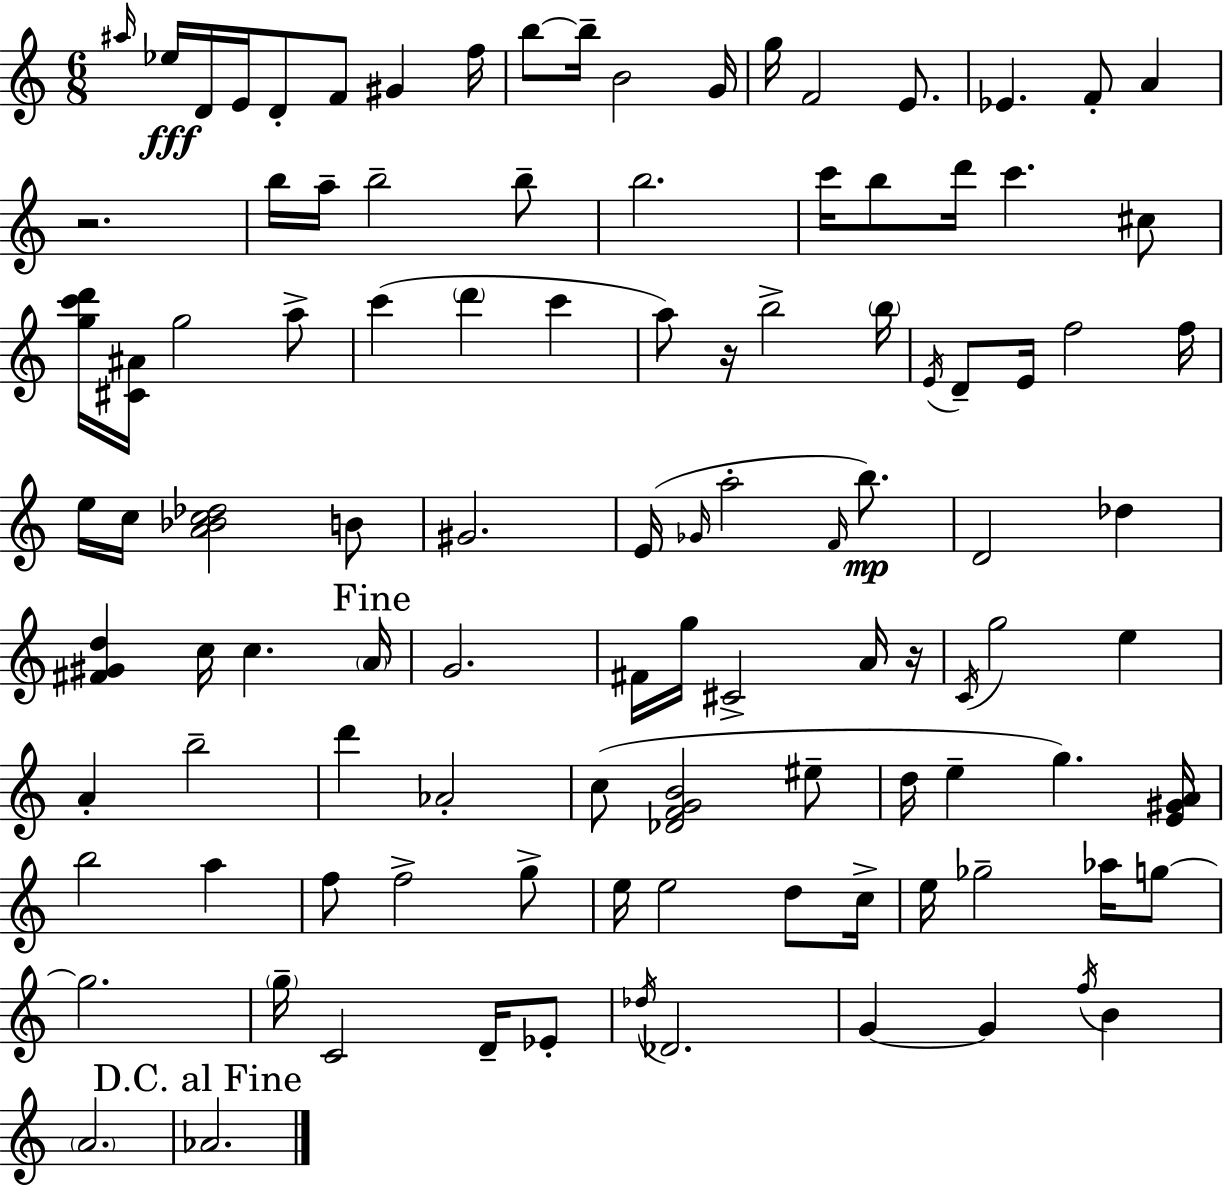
X:1
T:
M:6/8
L:1/8
K:C
{^a/2} !fff!_e/2 D/2 =E/2 .D F ^G2 f/2 | b- !tenuto!b/2 B4 G/2 | g/2 F4 E3/2 | _E3 .F A2 |
z6 | b/2 !tenuto!a/2 !tenuto!b4 !tenuto!b | b6 | c'/2 b d'/2 c'3 ^c |
[gc'd']/2 [^C^A]/2 g4 !accent!=a | (c'2 d'2 c'2 | a) z/2 !accent!b4 b/2 | {/E/2} !tenuto!D E/2 f4 f/2 |
e/2 c/2 [A_Bc_d]4 =B | ^G6 | (E/2 {_G/2} .a4 {F/2} !mp!b3/2) | D4 _d2 |
[^F^Gd]2 c/2 c3 A/2 "^Fine"| G6 | ^F/2 g/2 !accent!^C4 A/2 z/2 | {/C/2} g4 e2 |
.A2 !tenuto!b4 | d'2 ._A4 | (c [_DFGB]4 !tenuto!^e | d/2 !tenuto!e2 g3) [E^GA]/2 |
b4 a2 | f !accent!f4 !accent!g | e/2 e4 d !accent!c/2 | e/2 !tenuto!_g4 _a/2 =g- |
g6 | !tenuto!g/2 C4 !tenuto!D/2 ._E | {/_d/2} _D6 | G2- G2 {/f/2} B2 |
A6 | _A6 "^D.C. al Fine"|]